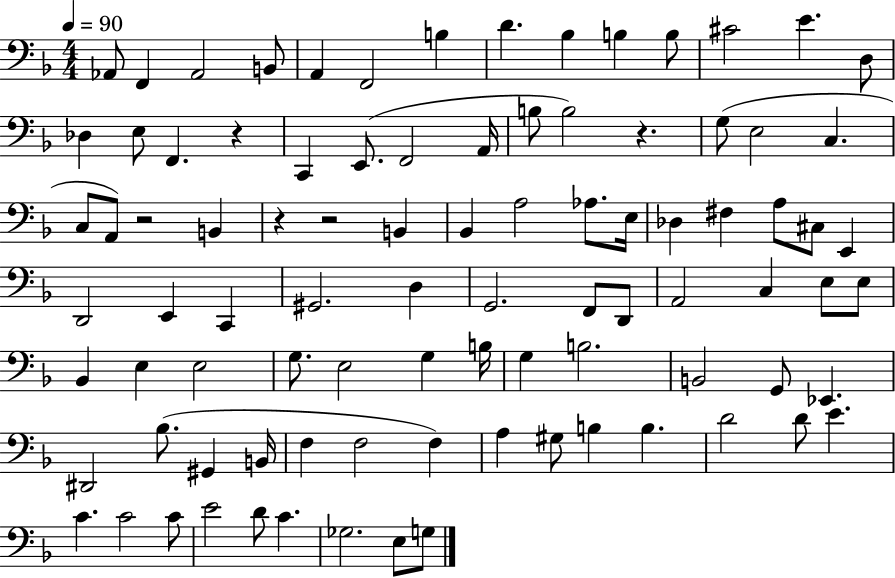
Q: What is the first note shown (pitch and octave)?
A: Ab2